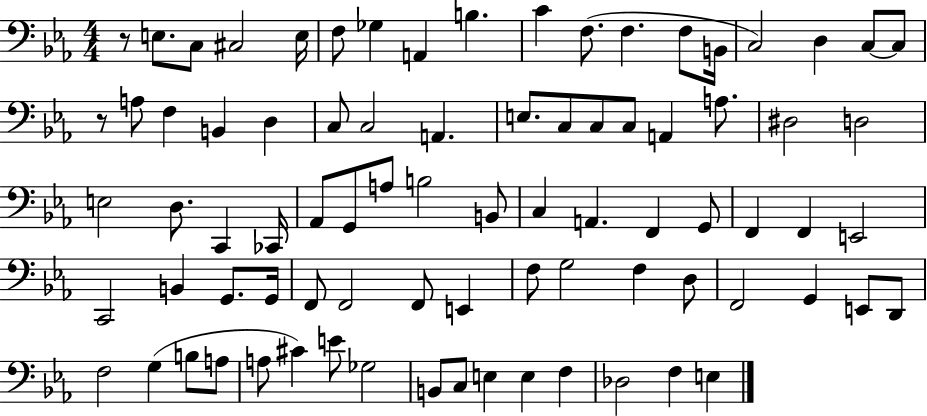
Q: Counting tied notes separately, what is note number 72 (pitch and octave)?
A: Gb3